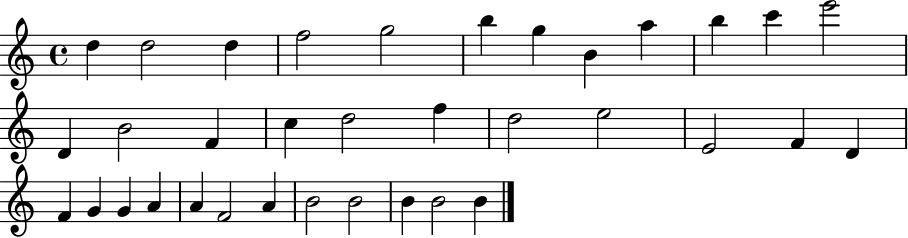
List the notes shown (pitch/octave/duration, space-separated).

D5/q D5/h D5/q F5/h G5/h B5/q G5/q B4/q A5/q B5/q C6/q E6/h D4/q B4/h F4/q C5/q D5/h F5/q D5/h E5/h E4/h F4/q D4/q F4/q G4/q G4/q A4/q A4/q F4/h A4/q B4/h B4/h B4/q B4/h B4/q